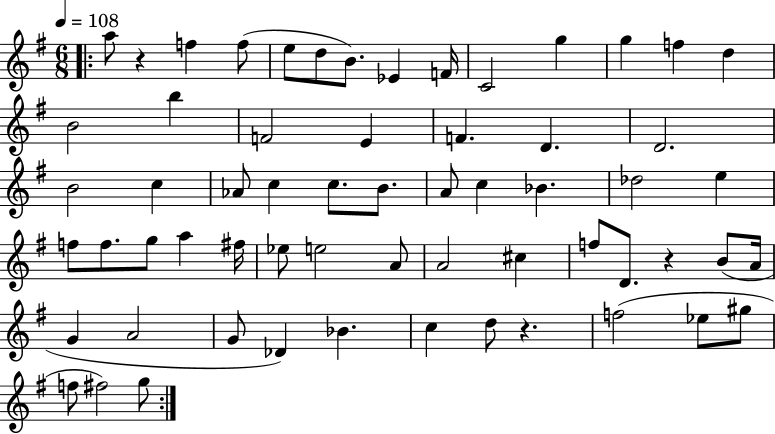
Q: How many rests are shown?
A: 3